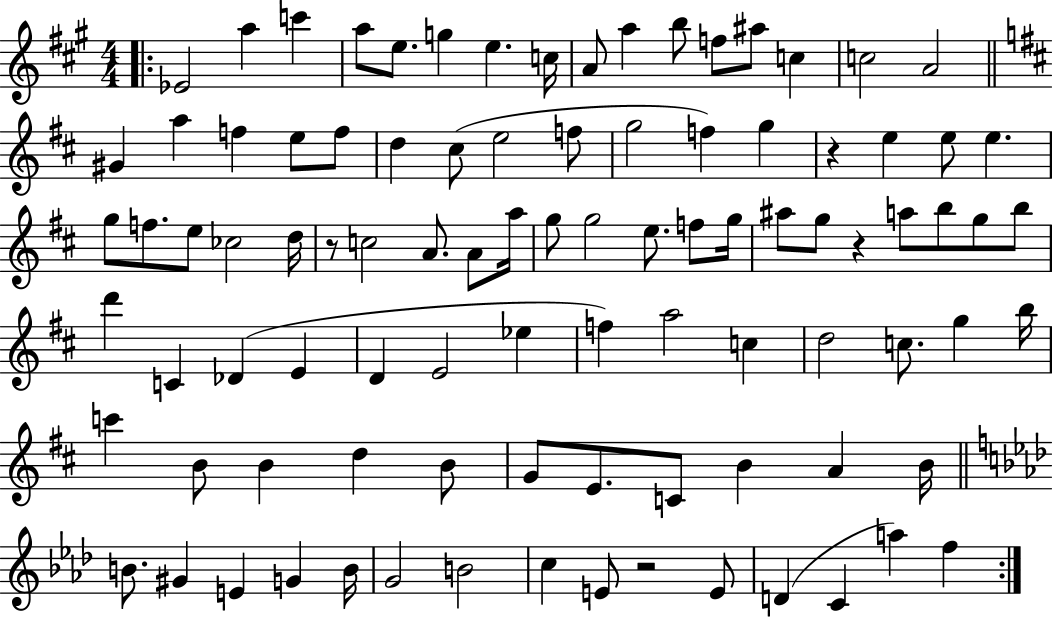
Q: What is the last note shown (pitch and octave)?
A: F5